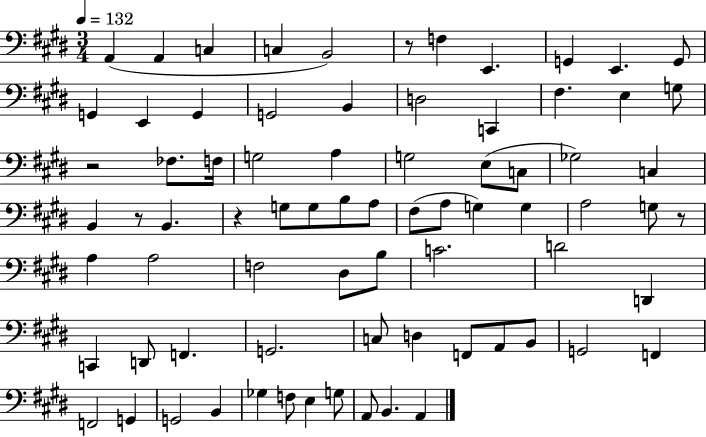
{
  \clef bass
  \numericTimeSignature
  \time 3/4
  \key e \major
  \tempo 4 = 132
  a,4( a,4 c4 | c4 b,2) | r8 f4 e,4. | g,4 e,4. g,8 | \break g,4 e,4 g,4 | g,2 b,4 | d2 c,4 | fis4. e4 g8 | \break r2 fes8. f16 | g2 a4 | g2 e8( c8 | ges2) c4 | \break b,4 r8 b,4. | r4 g8 g8 b8 a8 | fis8( a8 g4) g4 | a2 g8 r8 | \break a4 a2 | f2 dis8 b8 | c'2. | d'2 d,4 | \break c,4 d,8 f,4. | g,2. | c8 d4 f,8 a,8 b,8 | g,2 f,4 | \break f,2 g,4 | g,2 b,4 | ges4 f8 e4 g8 | a,8 b,4. a,4 | \break \bar "|."
}